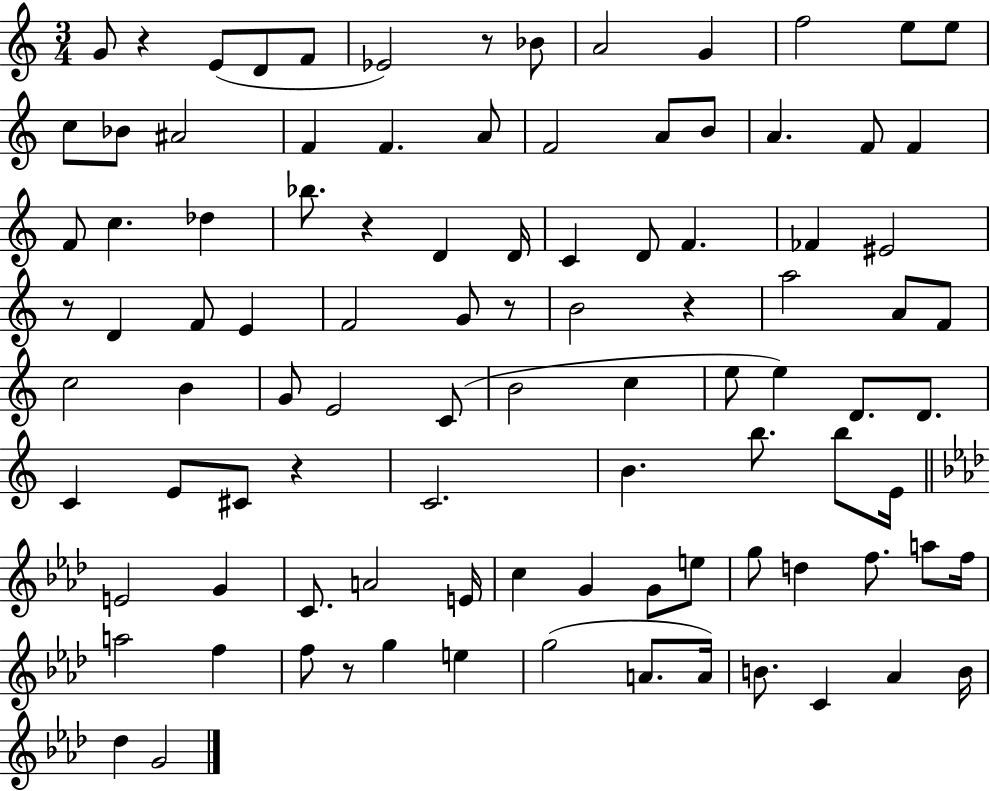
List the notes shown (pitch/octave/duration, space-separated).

G4/e R/q E4/e D4/e F4/e Eb4/h R/e Bb4/e A4/h G4/q F5/h E5/e E5/e C5/e Bb4/e A#4/h F4/q F4/q. A4/e F4/h A4/e B4/e A4/q. F4/e F4/q F4/e C5/q. Db5/q Bb5/e. R/q D4/q D4/s C4/q D4/e F4/q. Fb4/q E#4/h R/e D4/q F4/e E4/q F4/h G4/e R/e B4/h R/q A5/h A4/e F4/e C5/h B4/q G4/e E4/h C4/e B4/h C5/q E5/e E5/q D4/e. D4/e. C4/q E4/e C#4/e R/q C4/h. B4/q. B5/e. B5/e E4/s E4/h G4/q C4/e. A4/h E4/s C5/q G4/q G4/e E5/e G5/e D5/q F5/e. A5/e F5/s A5/h F5/q F5/e R/e G5/q E5/q G5/h A4/e. A4/s B4/e. C4/q Ab4/q B4/s Db5/q G4/h